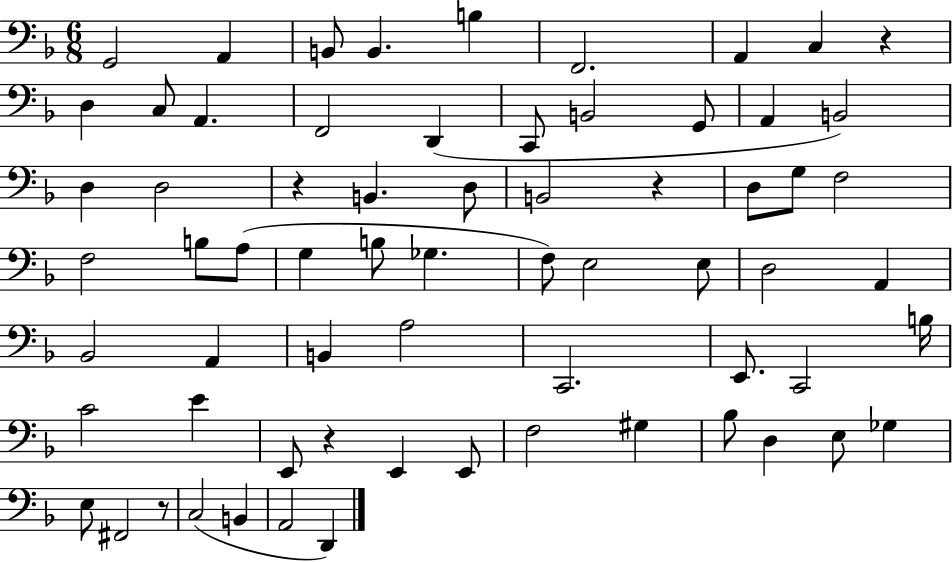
{
  \clef bass
  \numericTimeSignature
  \time 6/8
  \key f \major
  g,2 a,4 | b,8 b,4. b4 | f,2. | a,4 c4 r4 | \break d4 c8 a,4. | f,2 d,4( | c,8 b,2 g,8 | a,4 b,2) | \break d4 d2 | r4 b,4. d8 | b,2 r4 | d8 g8 f2 | \break f2 b8 a8( | g4 b8 ges4. | f8) e2 e8 | d2 a,4 | \break bes,2 a,4 | b,4 a2 | c,2. | e,8. c,2 b16 | \break c'2 e'4 | e,8 r4 e,4 e,8 | f2 gis4 | bes8 d4 e8 ges4 | \break e8 fis,2 r8 | c2( b,4 | a,2 d,4) | \bar "|."
}